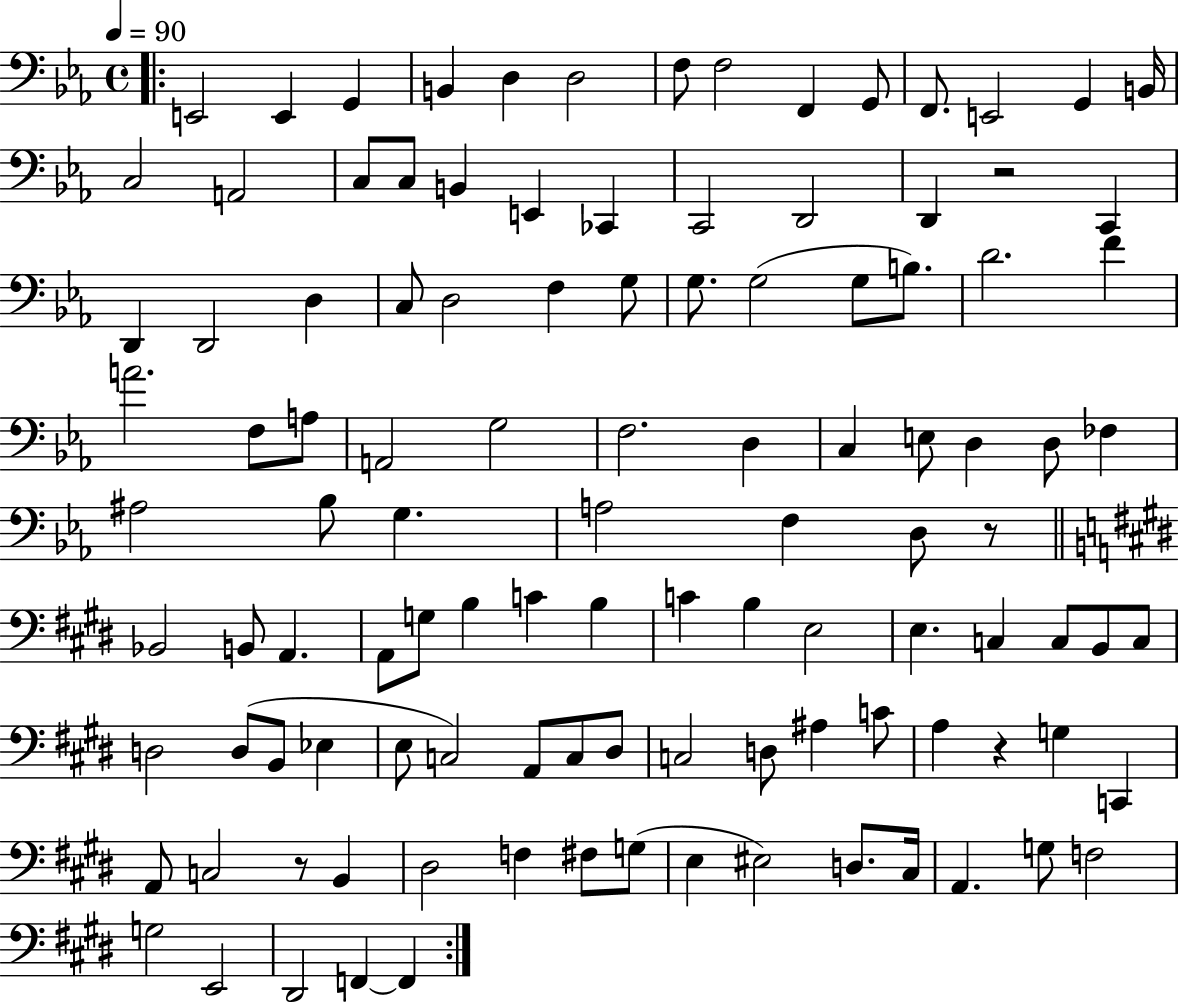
E2/h E2/q G2/q B2/q D3/q D3/h F3/e F3/h F2/q G2/e F2/e. E2/h G2/q B2/s C3/h A2/h C3/e C3/e B2/q E2/q Cb2/q C2/h D2/h D2/q R/h C2/q D2/q D2/h D3/q C3/e D3/h F3/q G3/e G3/e. G3/h G3/e B3/e. D4/h. F4/q A4/h. F3/e A3/e A2/h G3/h F3/h. D3/q C3/q E3/e D3/q D3/e Fb3/q A#3/h Bb3/e G3/q. A3/h F3/q D3/e R/e Bb2/h B2/e A2/q. A2/e G3/e B3/q C4/q B3/q C4/q B3/q E3/h E3/q. C3/q C3/e B2/e C3/e D3/h D3/e B2/e Eb3/q E3/e C3/h A2/e C3/e D#3/e C3/h D3/e A#3/q C4/e A3/q R/q G3/q C2/q A2/e C3/h R/e B2/q D#3/h F3/q F#3/e G3/e E3/q E#3/h D3/e. C#3/s A2/q. G3/e F3/h G3/h E2/h D#2/h F2/q F2/q